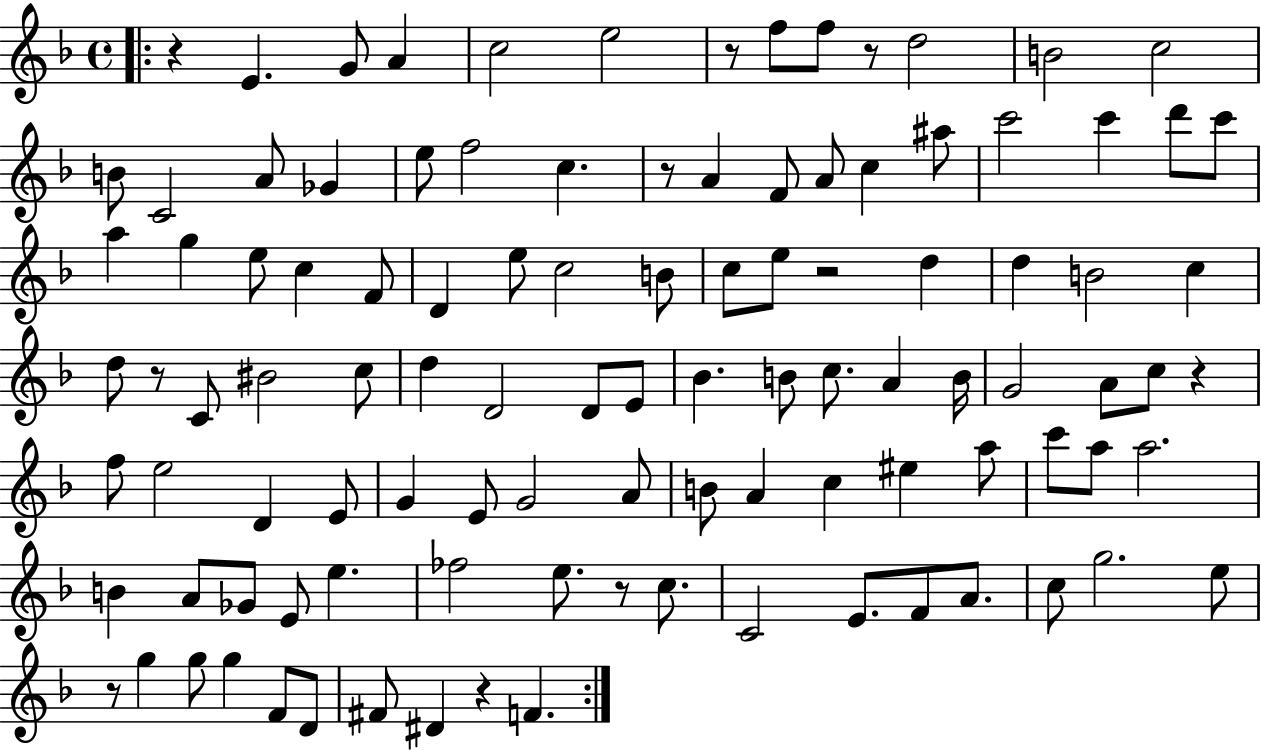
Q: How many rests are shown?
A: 10